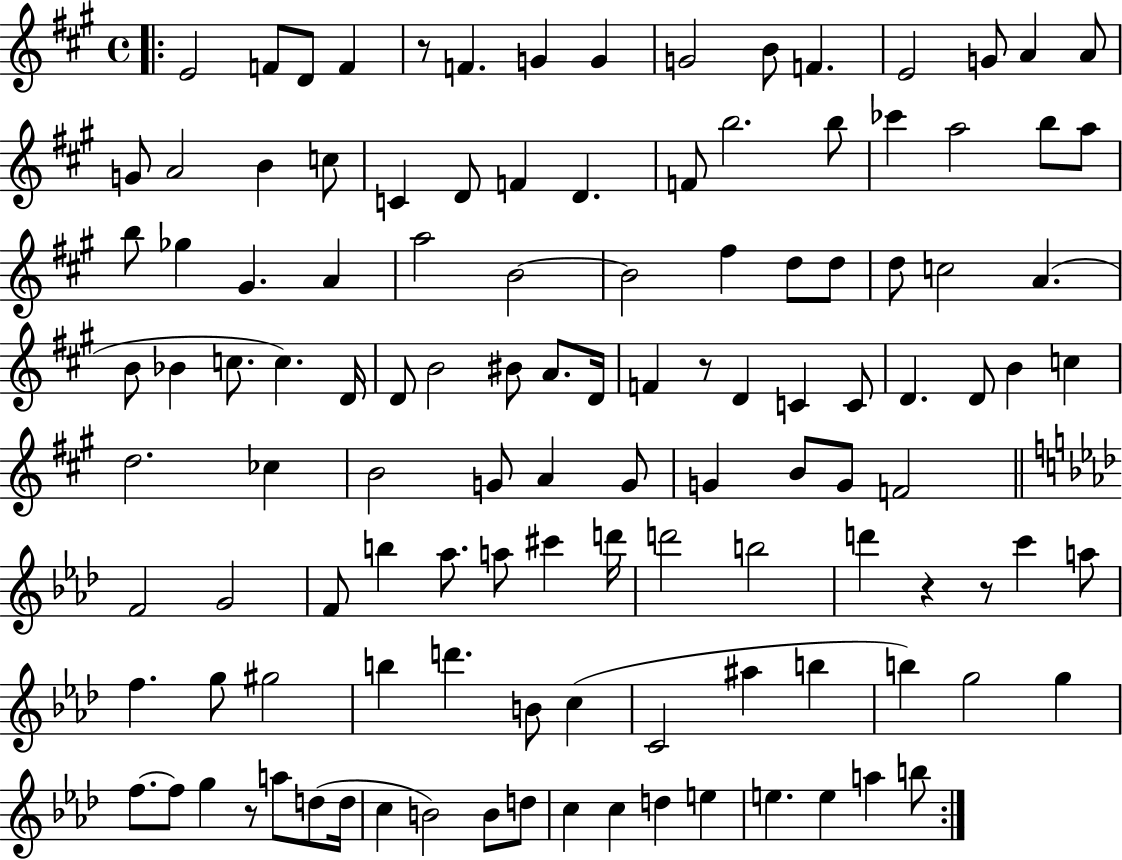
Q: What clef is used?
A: treble